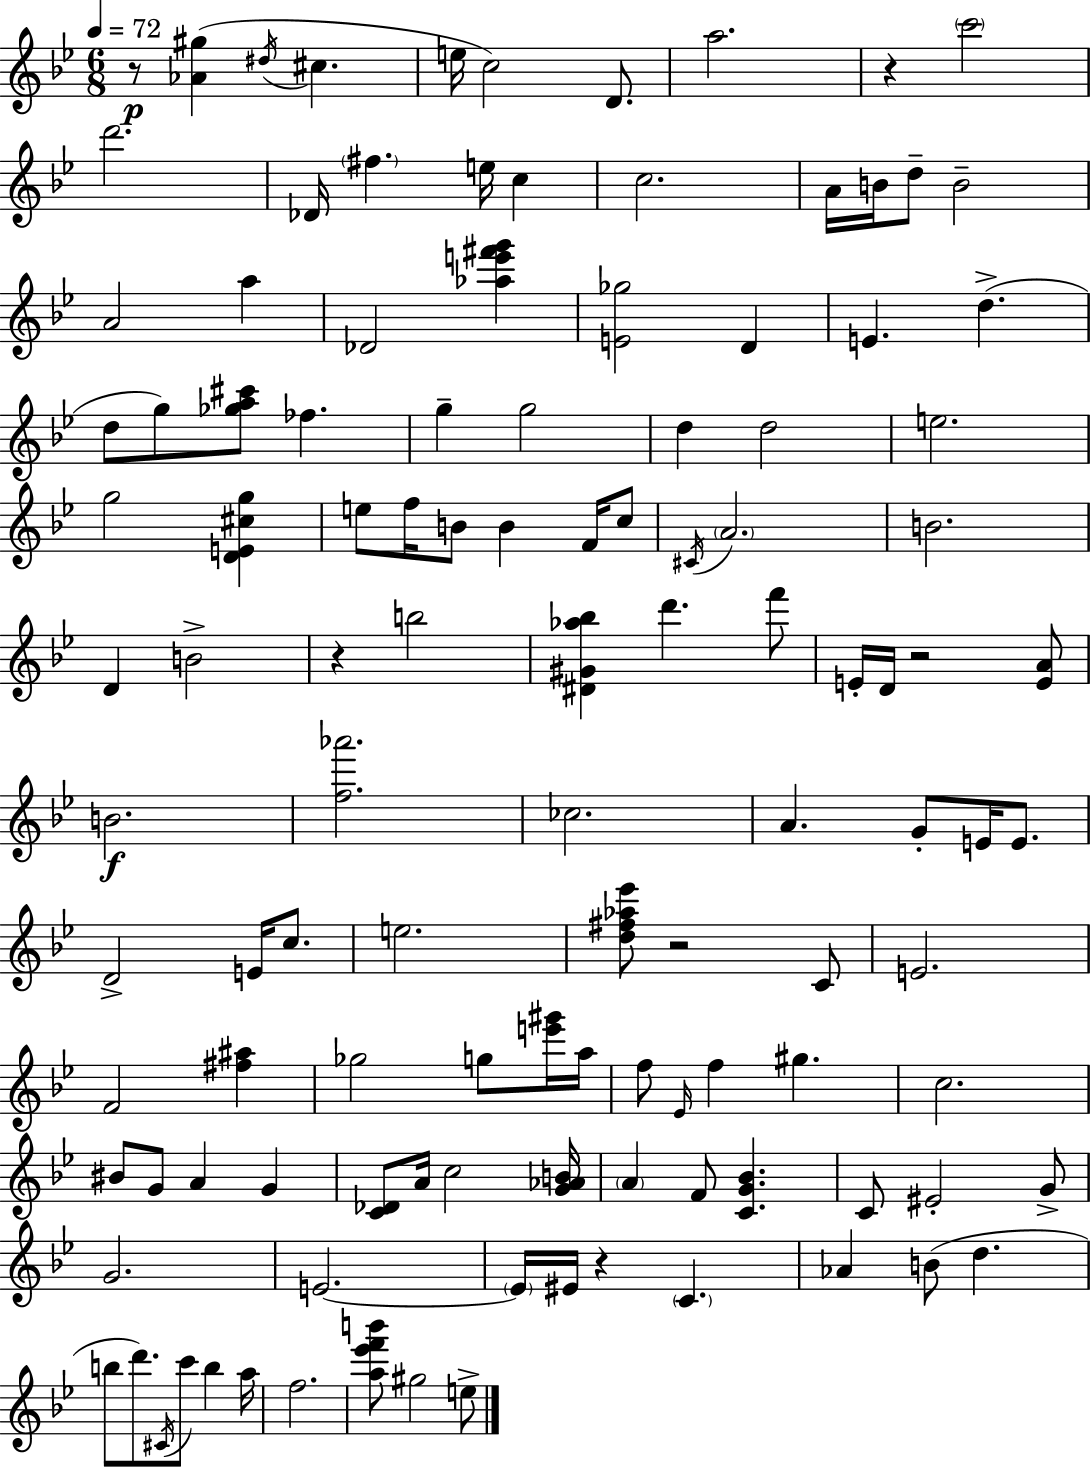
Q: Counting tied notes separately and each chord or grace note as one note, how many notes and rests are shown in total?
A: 118